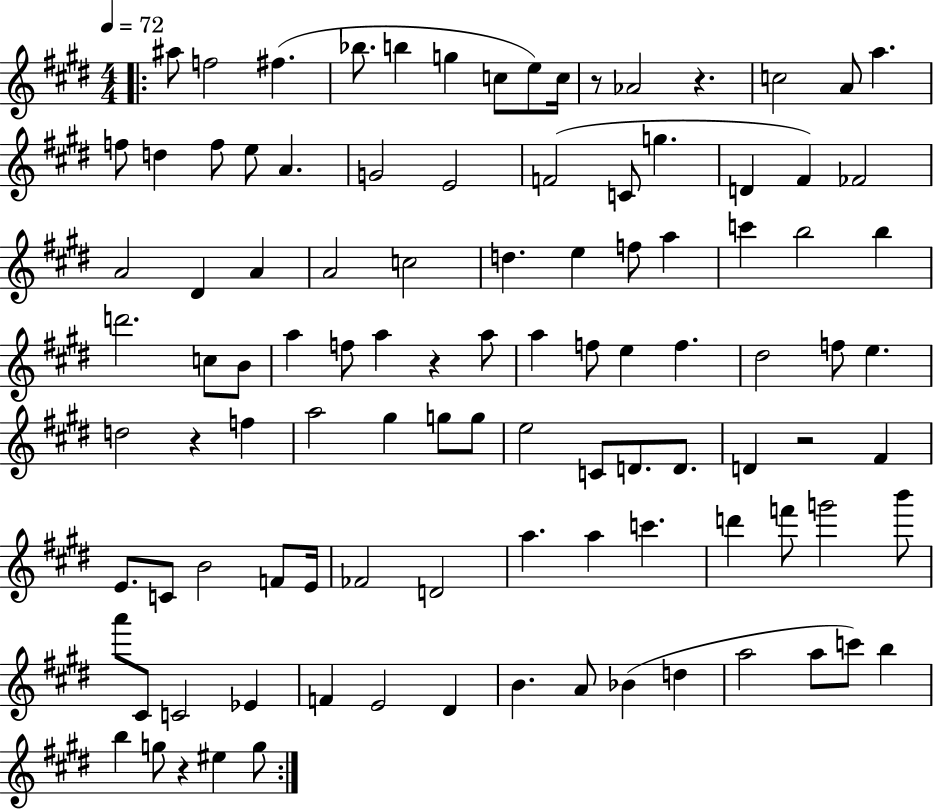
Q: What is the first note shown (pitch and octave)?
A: A#5